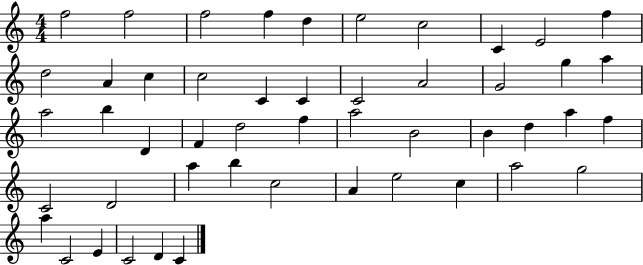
X:1
T:
M:4/4
L:1/8
K:C
f4 f4 | f4 f2 d2 | e4 c4 | C2 E4 f2 |
d4 A2 c2 | c4 C2 C2 | C4 A4 | G4 g2 a2 |
a4 b2 D2 | F2 d4 f2 | a4 B4 | B2 d2 a2 f2 |
C4 D4 | a2 b2 c4 | A2 e4 c2 | a4 g4 |
a2 C4 E2 | C4 D2 C2 |]